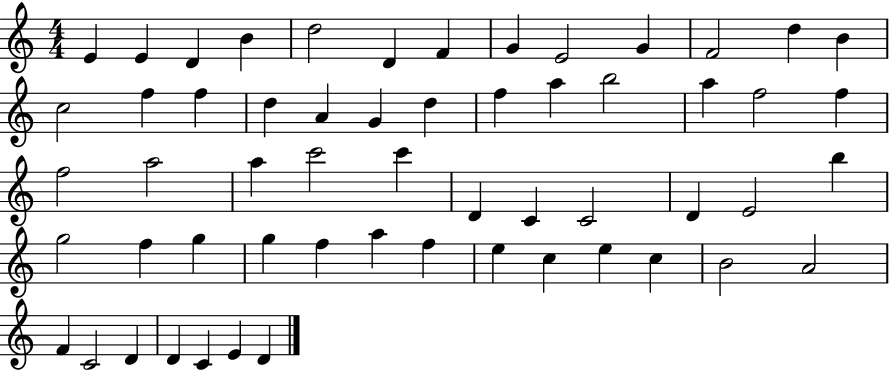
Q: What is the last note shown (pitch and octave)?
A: D4